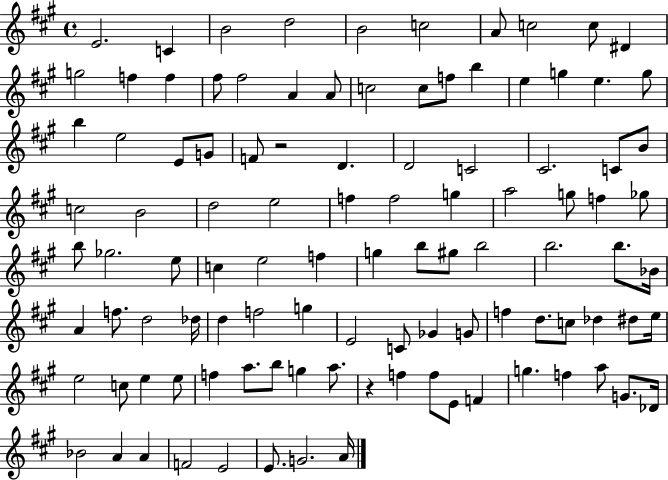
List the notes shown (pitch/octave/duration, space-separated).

E4/h. C4/q B4/h D5/h B4/h C5/h A4/e C5/h C5/e D#4/q G5/h F5/q F5/q F#5/e F#5/h A4/q A4/e C5/h C5/e F5/e B5/q E5/q G5/q E5/q. G5/e B5/q E5/h E4/e G4/e F4/e R/h D4/q. D4/h C4/h C#4/h. C4/e B4/e C5/h B4/h D5/h E5/h F5/q F5/h G5/q A5/h G5/e F5/q Gb5/e B5/e Gb5/h. E5/e C5/q E5/h F5/q G5/q B5/e G#5/e B5/h B5/h. B5/e. Bb4/s A4/q F5/e. D5/h Db5/s D5/q F5/h G5/q E4/h C4/e Gb4/q G4/e F5/q D5/e. C5/e Db5/q D#5/e E5/s E5/h C5/e E5/q E5/e F5/q A5/e. B5/e G5/q A5/e. R/q F5/q F5/e E4/e F4/q G5/q. F5/q A5/e G4/e. Db4/s Bb4/h A4/q A4/q F4/h E4/h E4/e. G4/h. A4/s